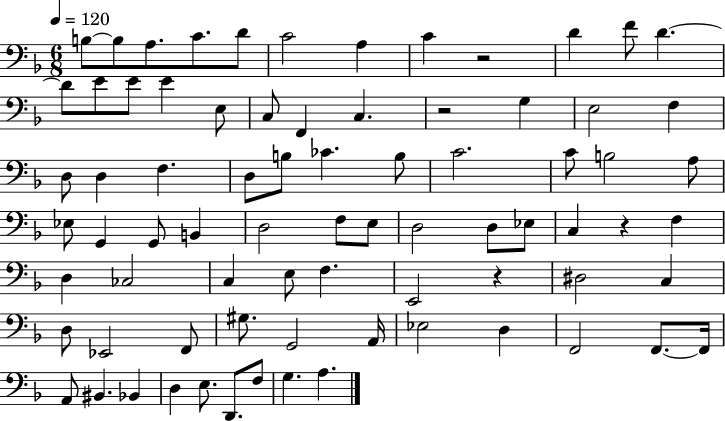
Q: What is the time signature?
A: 6/8